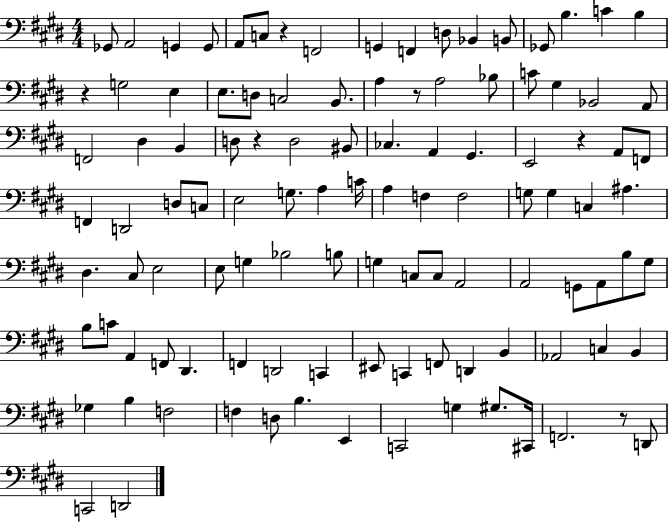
{
  \clef bass
  \numericTimeSignature
  \time 4/4
  \key e \major
  ges,8 a,2 g,4 g,8 | a,8 c8 r4 f,2 | g,4 f,4 d8 bes,4 b,8 | ges,8 b4. c'4 b4 | \break r4 g2 e4 | e8. d8 c2 b,8. | a4 r8 a2 bes8 | c'8 gis4 bes,2 a,8 | \break f,2 dis4 b,4 | d8 r4 d2 bis,8 | ces4. a,4 gis,4. | e,2 r4 a,8 f,8 | \break f,4 d,2 d8 c8 | e2 g8. a4 c'16 | a4 f4 f2 | g8 g4 c4 ais4. | \break dis4. cis8 e2 | e8 g4 bes2 b8 | g4 c8 c8 a,2 | a,2 g,8 a,8 b8 gis8 | \break b8 c'8 a,4 f,8 dis,4. | f,4 d,2 c,4 | eis,8 c,4 f,8 d,4 b,4 | aes,2 c4 b,4 | \break ges4 b4 f2 | f4 d8 b4. e,4 | c,2 g4 gis8. cis,16 | f,2. r8 d,8 | \break c,2 d,2 | \bar "|."
}